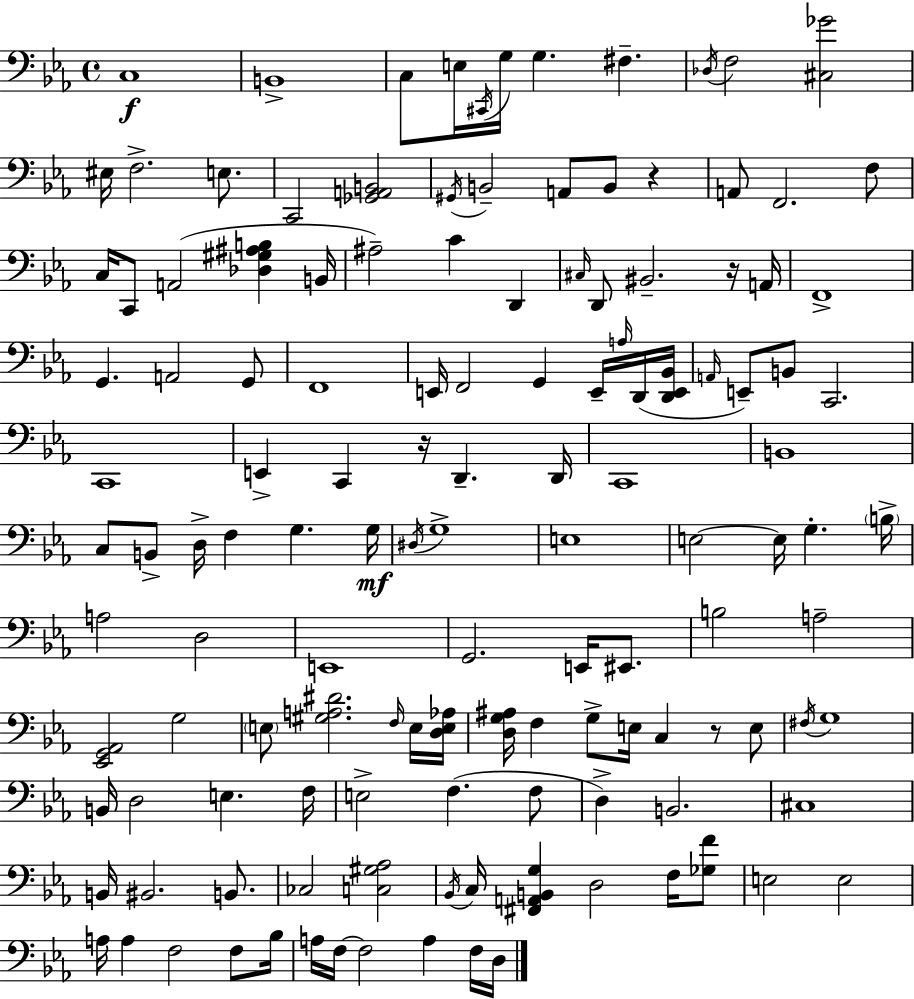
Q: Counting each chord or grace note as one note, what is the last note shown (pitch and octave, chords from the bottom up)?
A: D3